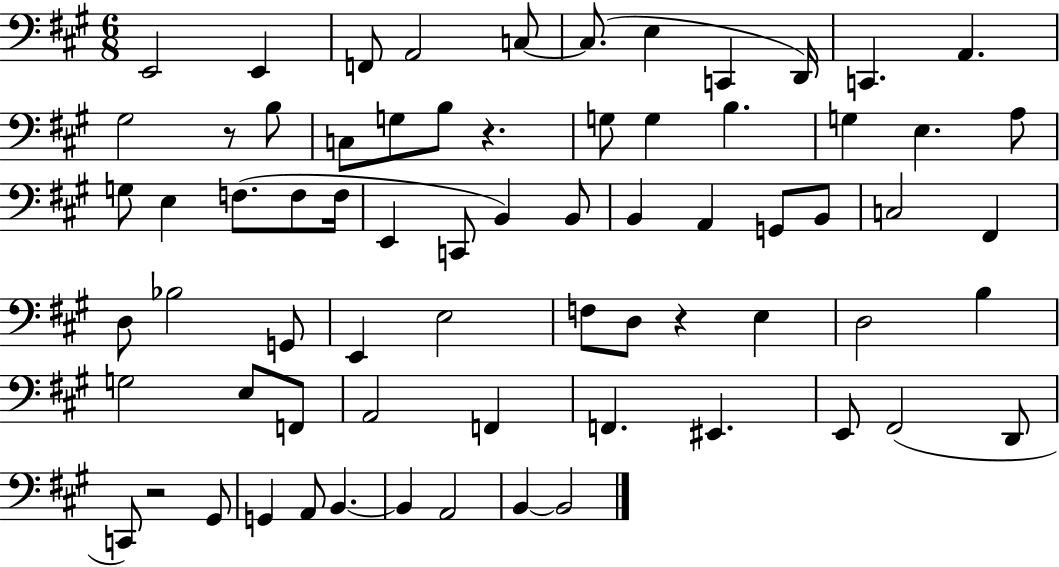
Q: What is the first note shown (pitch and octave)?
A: E2